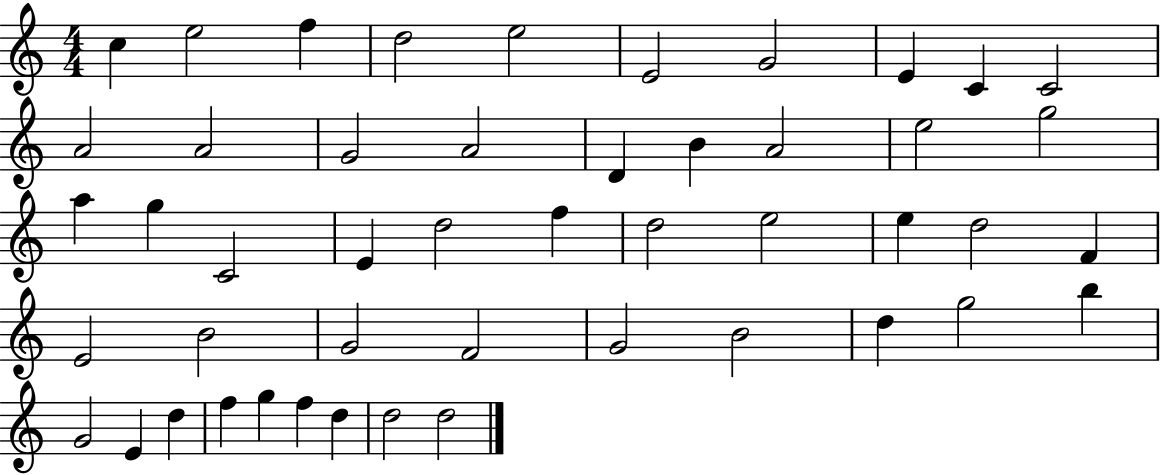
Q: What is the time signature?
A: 4/4